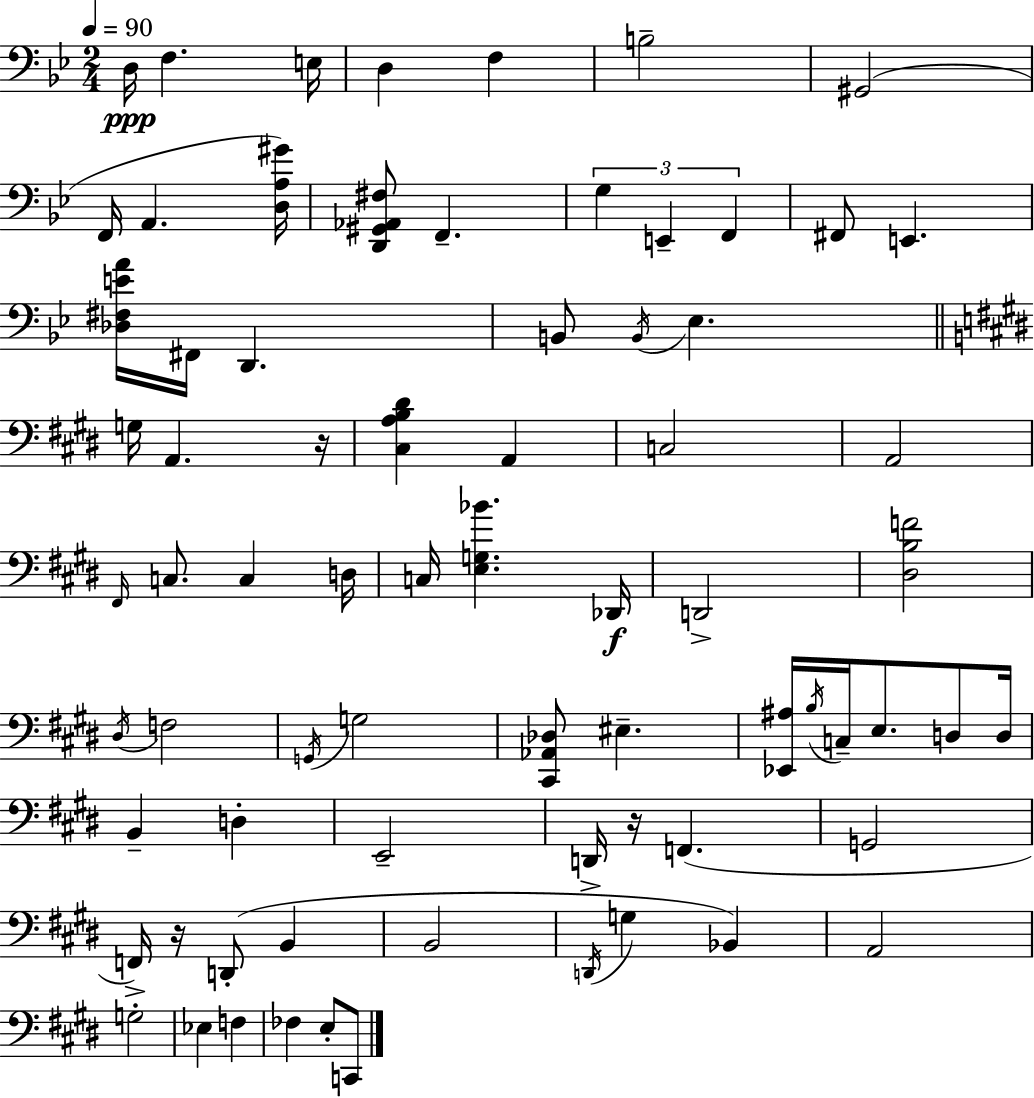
X:1
T:
M:2/4
L:1/8
Q:1/4=90
K:Gm clef=bass
!ppp!D,/2 F,3 =E,/2 | D,2 F,2 | !tenuto!=B,4 | (^G,,4 |
F,,/2 A,,3 [D,A,^G]/2) | [D,,^G,,_A,,^F,] !tenuto!=F,,3 | (3G,2 !tenuto!=E,,2 F,,2 | ^F,, =E,,3 |
[_D,^F,=EA]/2 ^F,,/2 =D,,3 | =B,, {/=B,,/2} E,3 ||
K:E clef=bass
=G,/2 A,,3 z/2 | [C,A,B,D]2 A,,2 | =C,4 | A,,4 |
{F,,/2} =C,3/2 =C,2 =D,/2 | =C,/2 [E,=G,_B]3 !f!_D,,/2 | !accent!=D,,4 | [D,B,=F]4 |
{/D,/2} =F,4 | {/=G,,/2} =G,4 | [C,,_A,,_D,] !tenuto!^E,3 | [_E,,^A,]/2 {/B,/2} !tenuto!=C,/2 =E,3/2 =D, =D,/2 |
!tenuto!B,,2 .=D,2 | !tenuto!E,,4 | !accent!=D,,/2 z/2 (=F,,3 | =G,,4 |
!accent!=F,,/2) z/2 (.=D,, B,,2 | B,,4 | {/=D,,/2} =G,2 _B,,2) | A,,4 |
.=G,4 | _E,2 =F,2 | _F,2 .E, =C,, |]